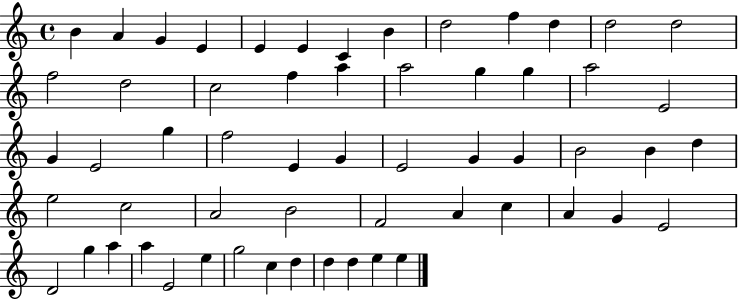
B4/q A4/q G4/q E4/q E4/q E4/q C4/q B4/q D5/h F5/q D5/q D5/h D5/h F5/h D5/h C5/h F5/q A5/q A5/h G5/q G5/q A5/h E4/h G4/q E4/h G5/q F5/h E4/q G4/q E4/h G4/q G4/q B4/h B4/q D5/q E5/h C5/h A4/h B4/h F4/h A4/q C5/q A4/q G4/q E4/h D4/h G5/q A5/q A5/q E4/h E5/q G5/h C5/q D5/q D5/q D5/q E5/q E5/q